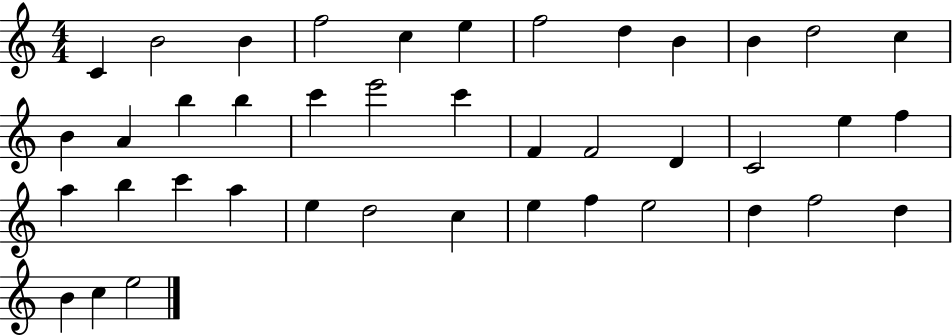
{
  \clef treble
  \numericTimeSignature
  \time 4/4
  \key c \major
  c'4 b'2 b'4 | f''2 c''4 e''4 | f''2 d''4 b'4 | b'4 d''2 c''4 | \break b'4 a'4 b''4 b''4 | c'''4 e'''2 c'''4 | f'4 f'2 d'4 | c'2 e''4 f''4 | \break a''4 b''4 c'''4 a''4 | e''4 d''2 c''4 | e''4 f''4 e''2 | d''4 f''2 d''4 | \break b'4 c''4 e''2 | \bar "|."
}